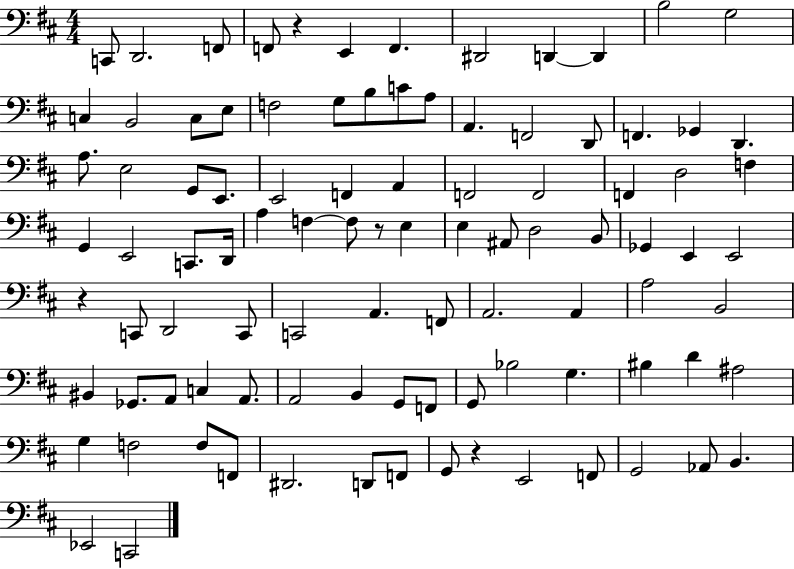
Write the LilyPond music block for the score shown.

{
  \clef bass
  \numericTimeSignature
  \time 4/4
  \key d \major
  c,8 d,2. f,8 | f,8 r4 e,4 f,4. | dis,2 d,4~ d,4 | b2 g2 | \break c4 b,2 c8 e8 | f2 g8 b8 c'8 a8 | a,4. f,2 d,8 | f,4. ges,4 d,4. | \break a8. e2 g,8 e,8. | e,2 f,4 a,4 | f,2 f,2 | f,4 d2 f4 | \break g,4 e,2 c,8. d,16 | a4 f4~ f8 r8 e4 | e4 ais,8 d2 b,8 | ges,4 e,4 e,2 | \break r4 c,8 d,2 c,8 | c,2 a,4. f,8 | a,2. a,4 | a2 b,2 | \break bis,4 ges,8. a,8 c4 a,8. | a,2 b,4 g,8 f,8 | g,8 bes2 g4. | bis4 d'4 ais2 | \break g4 f2 f8 f,8 | dis,2. d,8 f,8 | g,8 r4 e,2 f,8 | g,2 aes,8 b,4. | \break ees,2 c,2 | \bar "|."
}